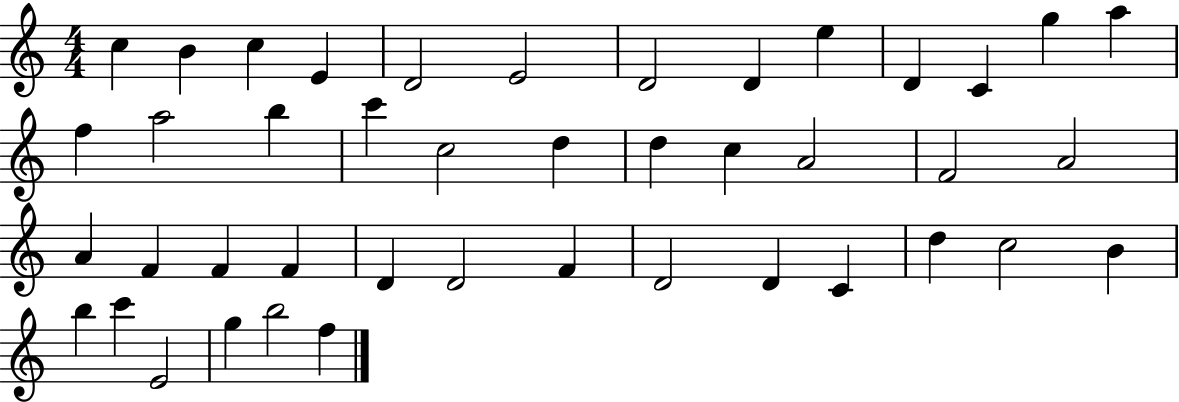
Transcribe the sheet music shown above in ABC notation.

X:1
T:
M:4/4
L:1/8
K:C
c2 B2 c2 E2 | D4 E4 | D4 D2 e2 | D2 C2 g2 a2 |
f2 a4 b2 | c'2 c4 d2 | d2 c2 A4 | F4 A4 |
A2 F2 F2 F2 | D2 D4 F2 | D4 D2 C2 | d2 c4 B2 |
b2 c'2 E4 | g2 b4 f2 |]